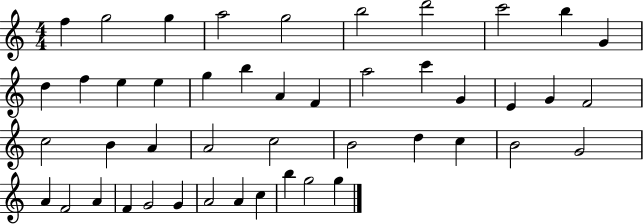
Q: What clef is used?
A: treble